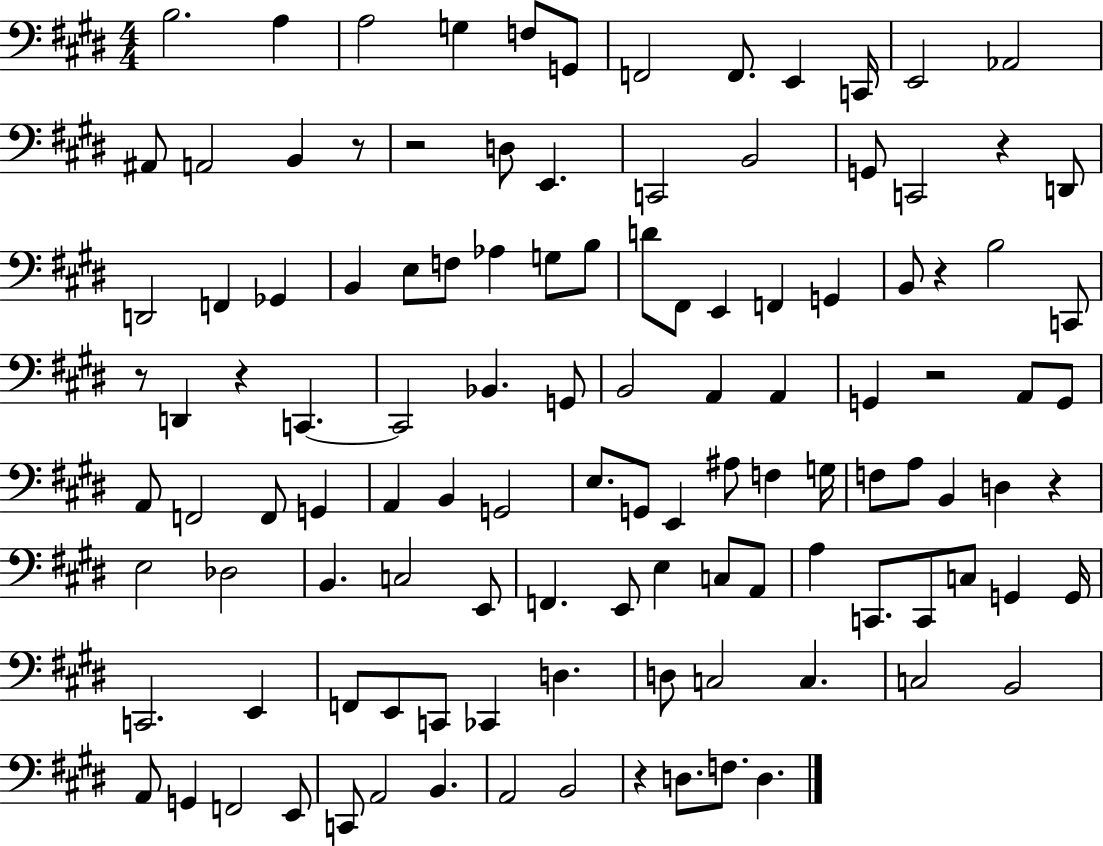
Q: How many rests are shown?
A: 9